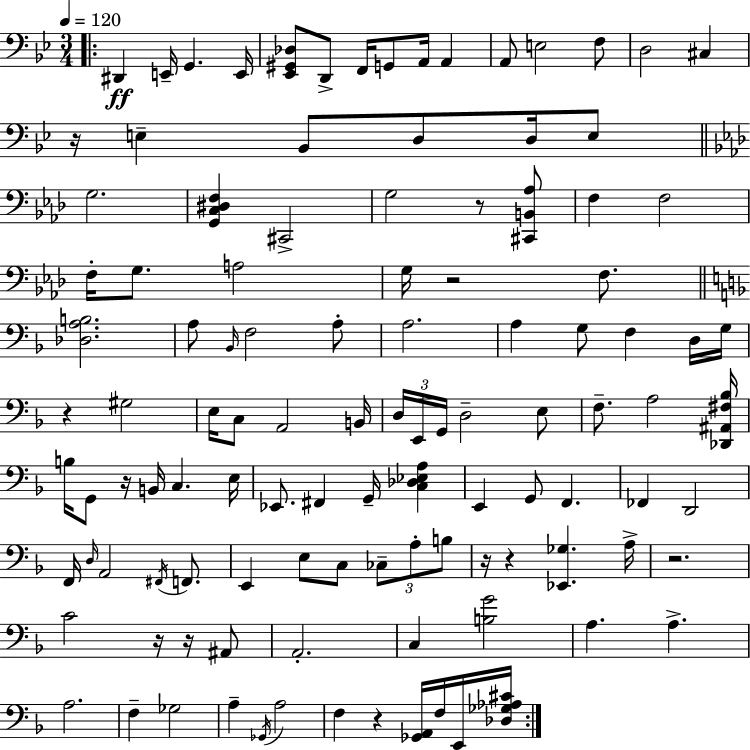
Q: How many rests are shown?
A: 11